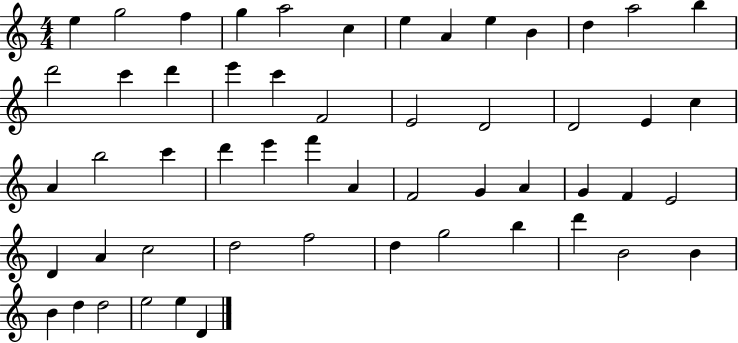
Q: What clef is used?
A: treble